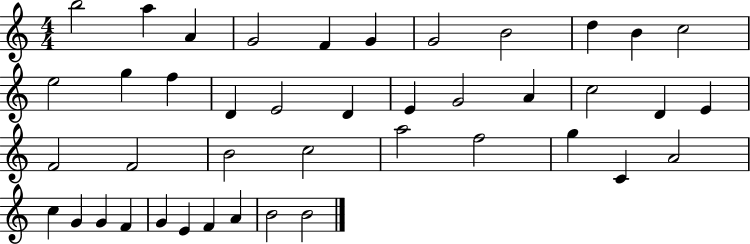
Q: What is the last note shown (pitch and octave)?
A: B4